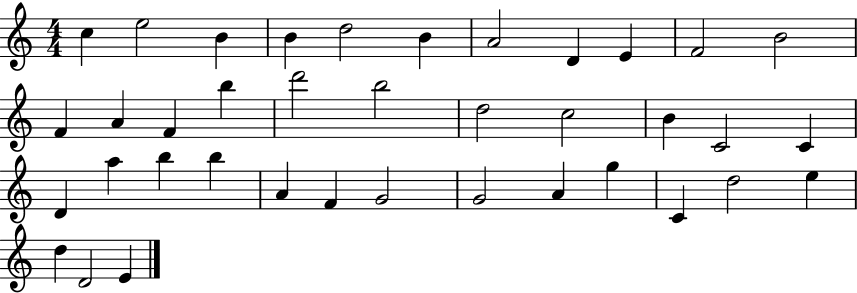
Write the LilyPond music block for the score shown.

{
  \clef treble
  \numericTimeSignature
  \time 4/4
  \key c \major
  c''4 e''2 b'4 | b'4 d''2 b'4 | a'2 d'4 e'4 | f'2 b'2 | \break f'4 a'4 f'4 b''4 | d'''2 b''2 | d''2 c''2 | b'4 c'2 c'4 | \break d'4 a''4 b''4 b''4 | a'4 f'4 g'2 | g'2 a'4 g''4 | c'4 d''2 e''4 | \break d''4 d'2 e'4 | \bar "|."
}